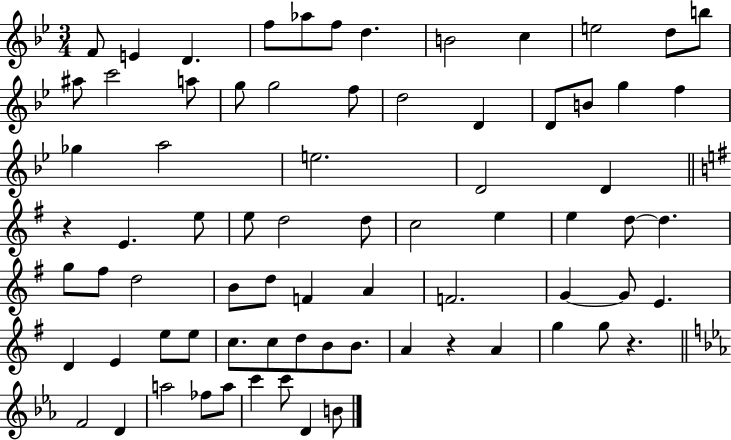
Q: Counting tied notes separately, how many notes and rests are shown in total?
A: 75